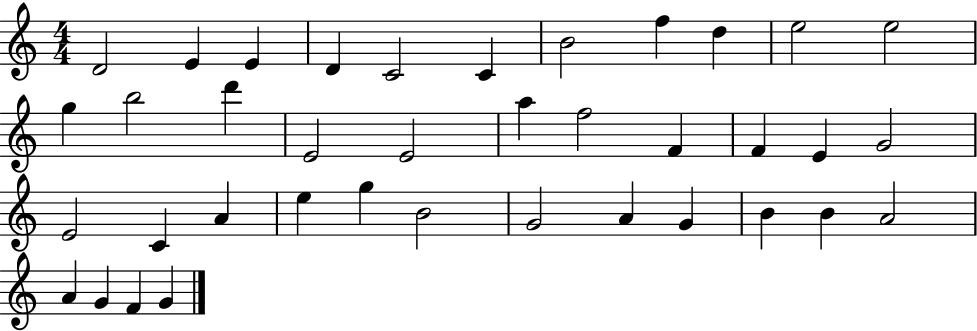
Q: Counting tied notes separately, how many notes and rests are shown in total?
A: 38